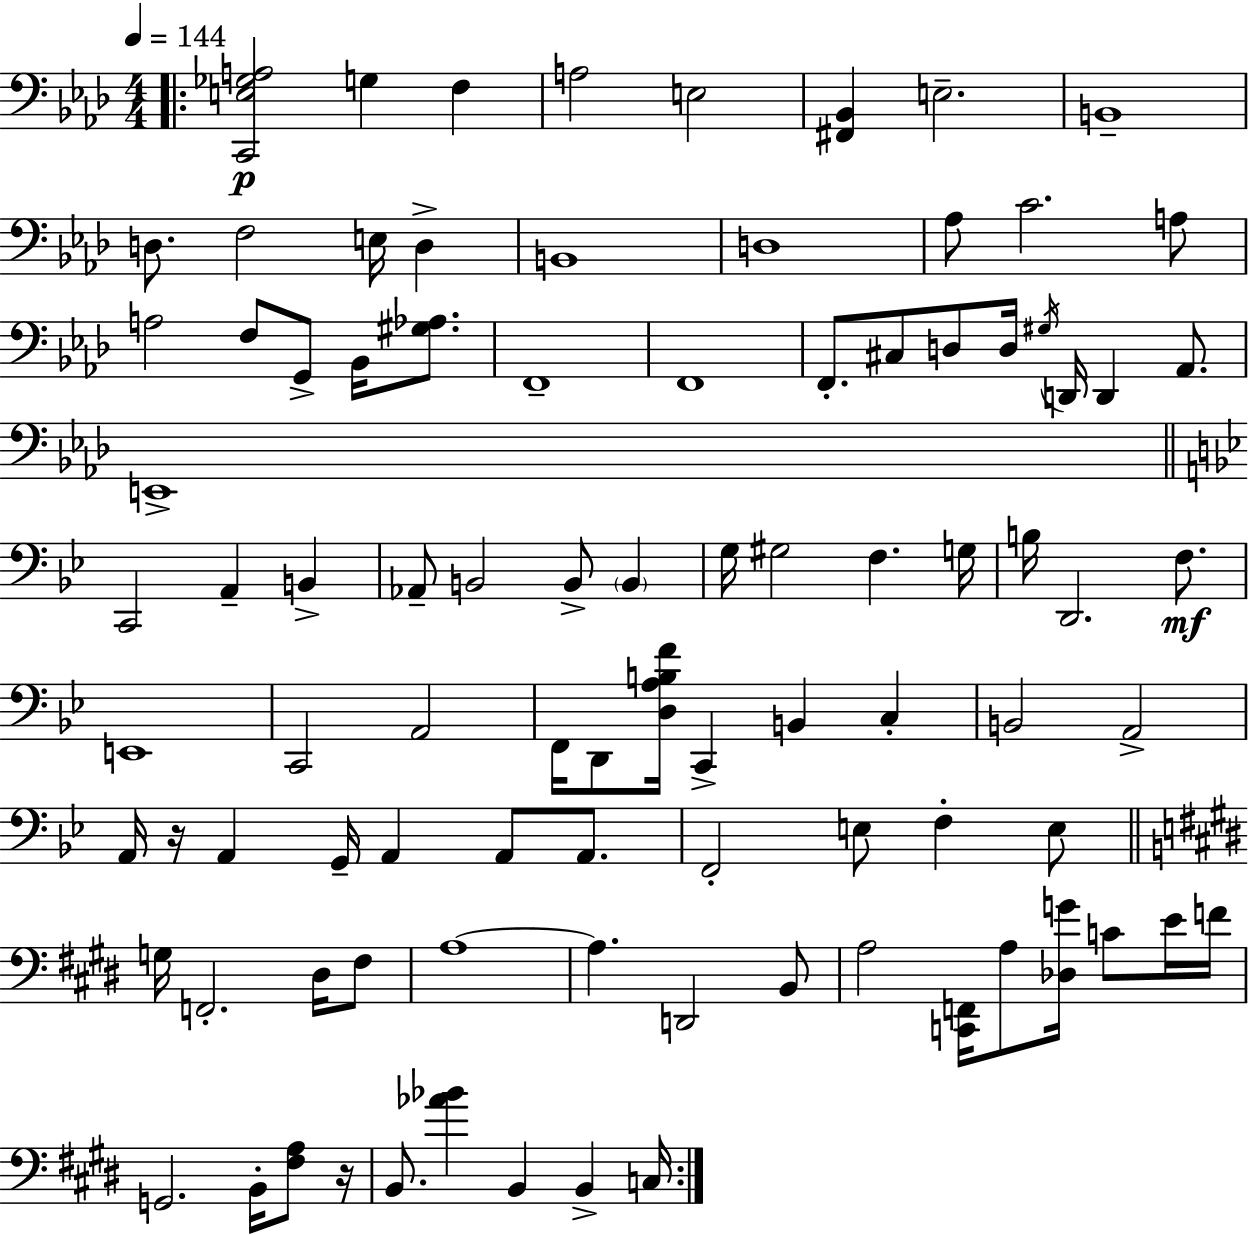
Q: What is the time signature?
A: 4/4